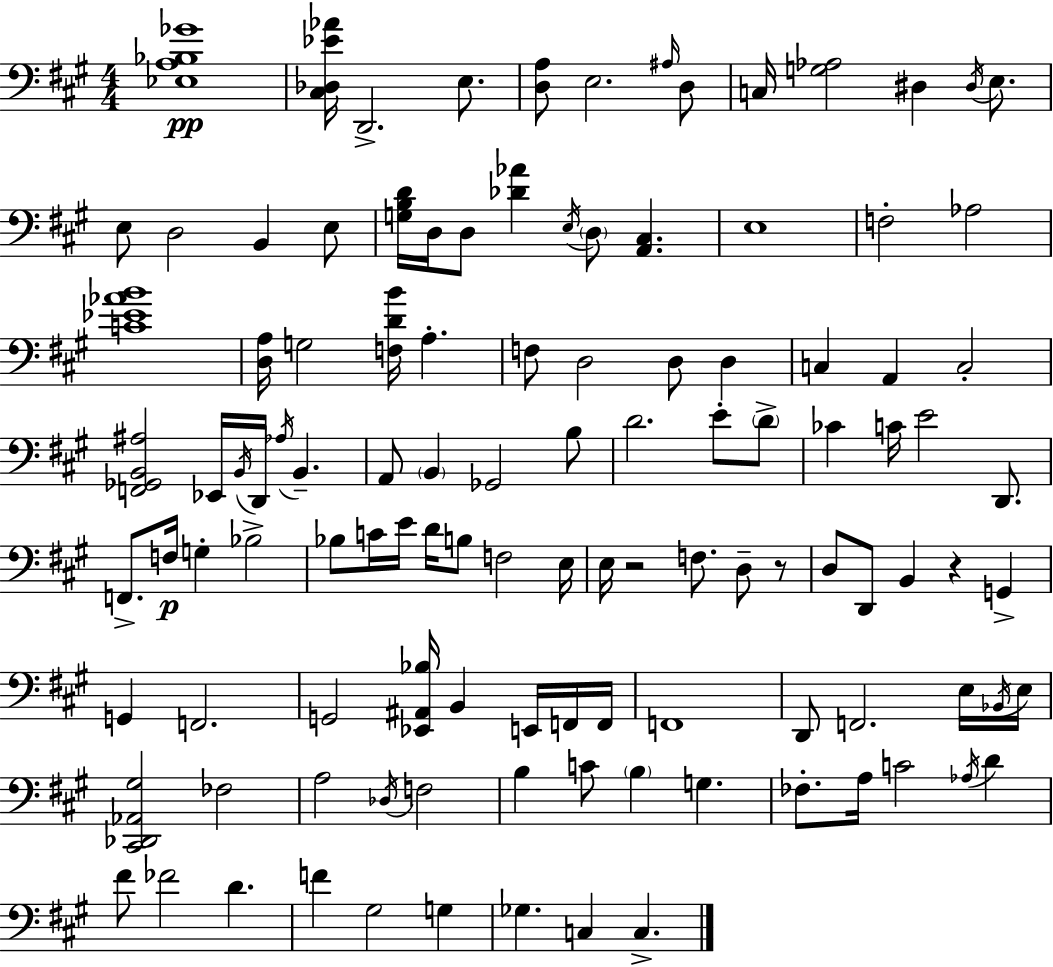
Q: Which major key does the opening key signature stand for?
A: A major